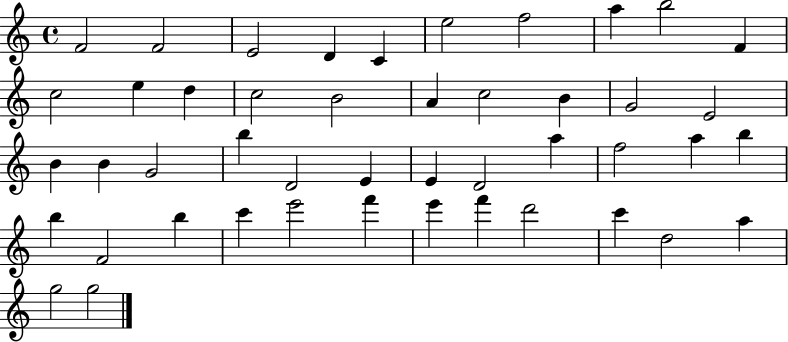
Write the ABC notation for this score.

X:1
T:
M:C
L:1/8
K:C
F4 F4 | E4 D2 C2 | e4 f4 | a2 b4 F2 |
c4 e2 d2 | c4 B4 | A2 c4 B2 | G4 E4 |
B2 B2 G4 | b2 D4 E2 | E2 D4 a2 | f4 a2 b2 |
b2 F4 b2 | c'2 e'4 f'2 | e'2 f'2 d'4 | c'2 d4 a2 |
g4 g4 |]